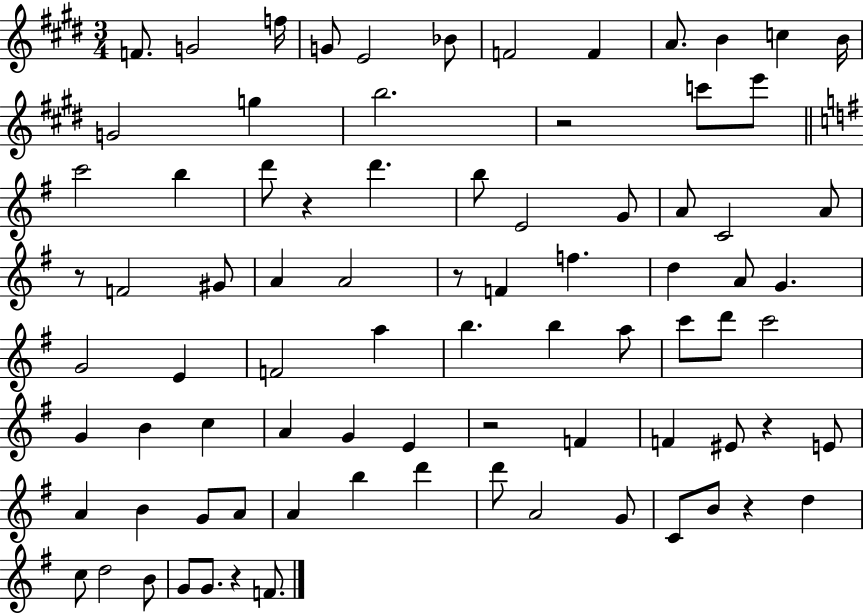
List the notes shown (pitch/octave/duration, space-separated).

F4/e. G4/h F5/s G4/e E4/h Bb4/e F4/h F4/q A4/e. B4/q C5/q B4/s G4/h G5/q B5/h. R/h C6/e E6/e C6/h B5/q D6/e R/q D6/q. B5/e E4/h G4/e A4/e C4/h A4/e R/e F4/h G#4/e A4/q A4/h R/e F4/q F5/q. D5/q A4/e G4/q. G4/h E4/q F4/h A5/q B5/q. B5/q A5/e C6/e D6/e C6/h G4/q B4/q C5/q A4/q G4/q E4/q R/h F4/q F4/q E#4/e R/q E4/e A4/q B4/q G4/e A4/e A4/q B5/q D6/q D6/e A4/h G4/e C4/e B4/e R/q D5/q C5/e D5/h B4/e G4/e G4/e. R/q F4/e.